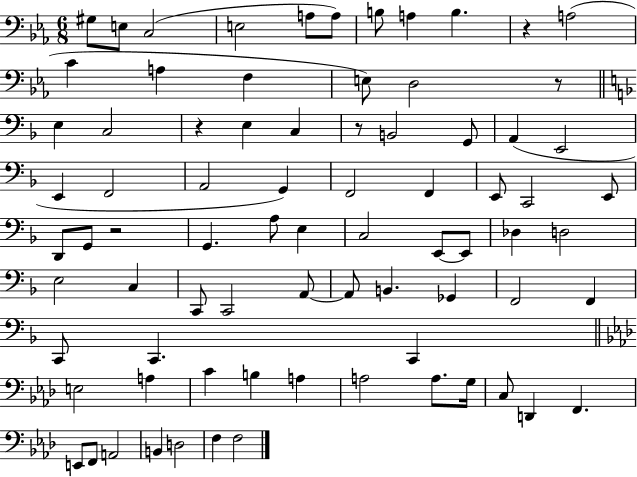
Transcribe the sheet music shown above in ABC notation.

X:1
T:
M:6/8
L:1/8
K:Eb clef=bass
^G, =E, (C,4 | =E,4 =A, =A,) | =B, =A,2 =B,3 | z2 (=A,4 |
C2 =A,2 F,2 | =E,) D,4 z ||
K:F clef=bass
E,2 C,4 | z2 E,2 C,2 | z =B,,4 G,, | (A,,2 E,,4 |
E,,2 F,,4 | A,,4 G,,2) | F,,4 F,,2 | E,, C,,4 E,, |
D,, G,, z4 | G,,3 A, E,2 | C,4 E,,- E,, | _D,2 =D,4 |
E,4 C,2 | C,, C,,4 A,,- | A,, =B,,3 _G,,2 | F,,4 F,,2 |
C,, C,,3 C,,2 ||
K:Fm clef=bass
=E,4 =A,2 | C2 =B,2 =A,2 | =A,4 =A,3/2 G,/2 | C, =D,,2 F,,3 |
=E,, F,, =A,,4 | =B,,2 =D,4 | F,2 F,4 |]